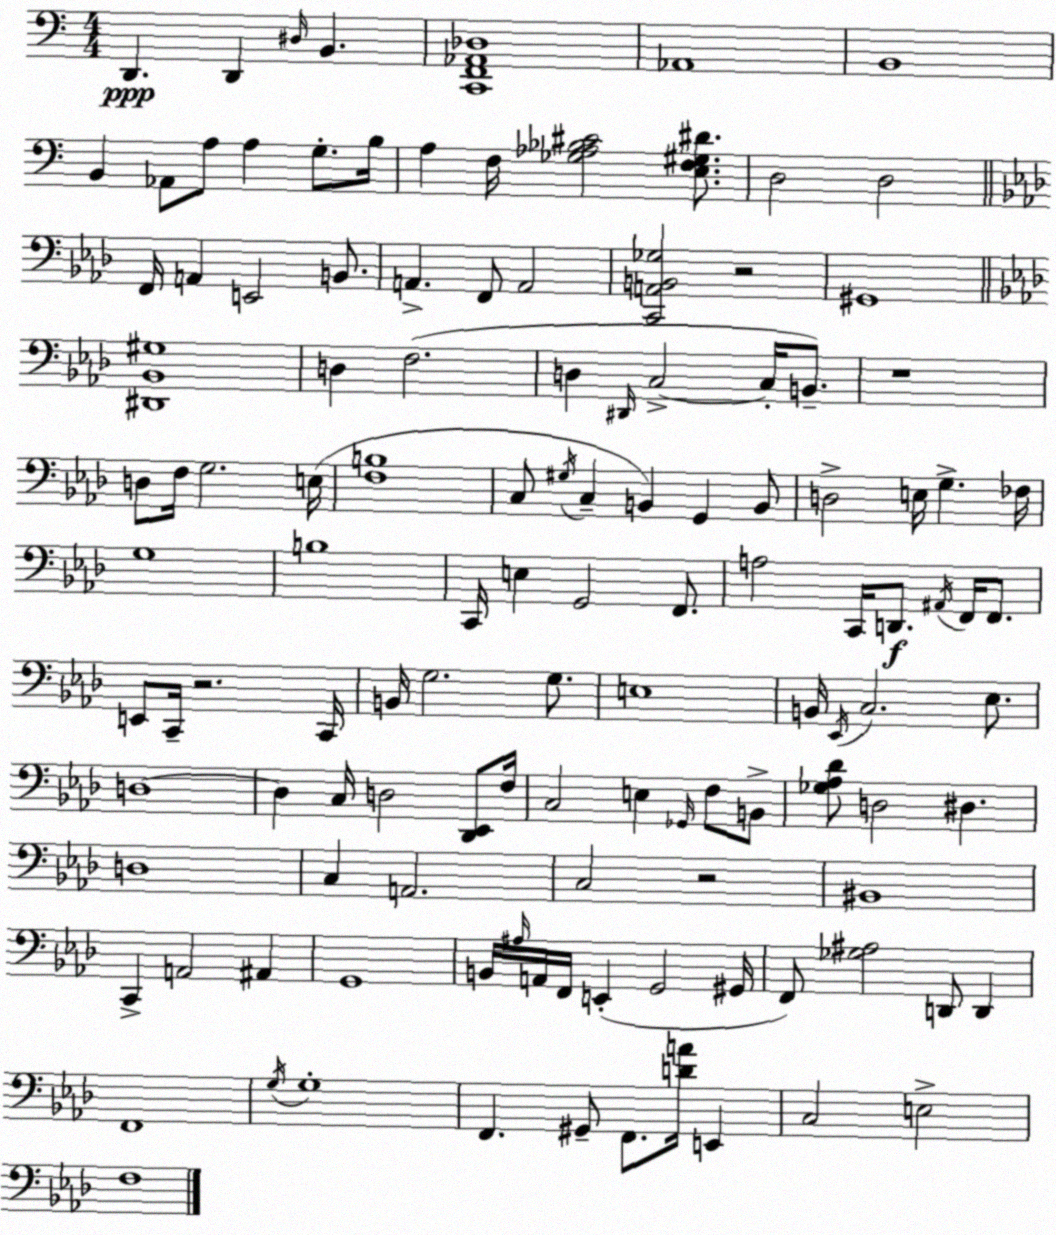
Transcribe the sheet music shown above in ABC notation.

X:1
T:
M:4/4
L:1/8
K:Am clef=bass
!ppp!D,,3 D,,2 {^D,/2} B,,3 | [C,,F,,_A,,_D,]8 | _A,,8 | B,,8 |
B,,2 _A,, =A, =A,2 .G,3/2 B,/2 | A,2 F,/2 [_G,_A,_B,^C]4 [E,F,^G,^D]3/2 | D,4 D,4 ||
K:Fm clef=bass
F,,/2 =A,,2 =E,,4 =B,,3/2 | !accent!=A,,3 F,, =A,,4 | [C,,=A,,=B,,_G,]4 z4 | ^G,,8 ||
K:Ab clef=bass
[^D,,B,,^G,]8 | =D,2 (F,6 | =D,2 {^D,,/2} !accent!C,4- .C,/2 !tenuto!=B,,3/2) | z8 |
=D, F,/2 G,6 (=E,/2 | [F,=B,]8 | C, {/^G,/2} !tenuto!C,2 =B,,2) =G,,2 =B,, | !accent!=D,4 =E,/2 !accent!G,3 _F,/2 |
G,8 | =B,8 | C,,/2 =E,2 G,,4 F,,3/2 | =A,4 C,,/2 !f!=D,,3/2 {/^A,,/2} F,,/2 F,,3/2 |
=E,, !tenuto!C,,/2 z6 C,,/2 | =B,,/2 G,6 G,3/2 | =E,8 | =B,,/2 {/E,,/2} C,6 E,3/2 |
=D,8- | =D,2 C,/2 =D,4 [_D,,E,,] F,/2 | C,4 =E,2 {_G,,/2} F, !accent!=B,, | [_G,A,D] =D,4 ^D,3 |
=D,8 | C,2 =A,,6 | C,4 z4 | ^B,,8 |
!accent!C,,2 =A,,4 ^A,,2 | G,,8 | =B,,/2 {^A,/2} =A,,/2 F,,/2 (.=E,,2 G,,4 ^G,,/2 | F,,) [_G,^A,]4 =D,, =D,,2 |
F,,8 | {/G,/2} .G,8 | F,,3 !tenuto!^G,, F,,3/2 [=D=A]/2 =E,,2 | C,4 !accent!=E,4 |
F,8 |]